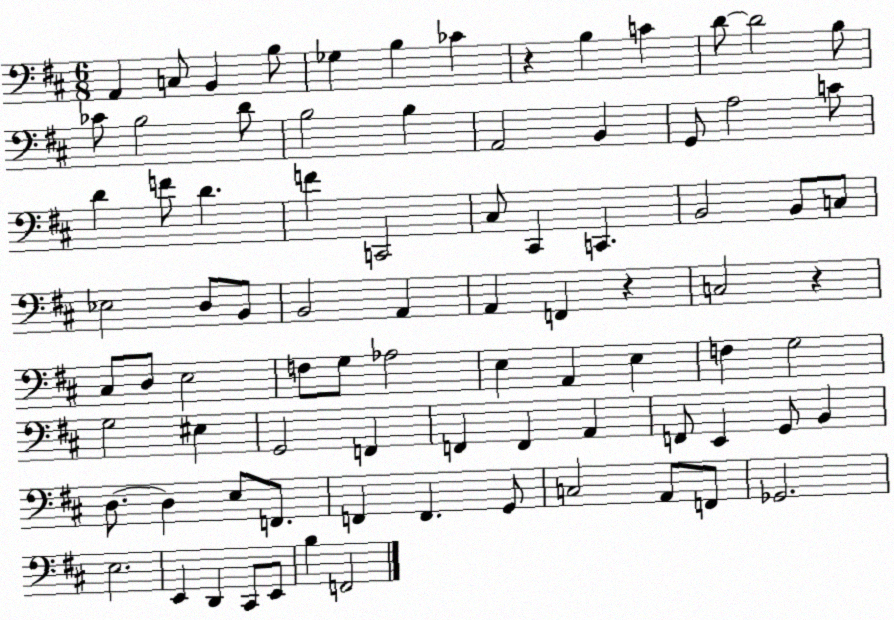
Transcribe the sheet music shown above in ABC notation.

X:1
T:
M:6/8
L:1/8
K:D clef=bass
A,,2 =C, B,,2 B, | _G,2 B,2 _C2 | z2 B,2 =C2 | D- D4 B, |
_C B,4 D | B,4 B,2 | A,,4 B,,2 | G,, A,4 =C |
D2 =F D3 | =F2 =C,,4 | C, C,,2 =C,,3 | B,,4 B,, =C, |
_E,4 D, B,, | B,,4 A,,2 | A,,2 =F,,2 z2 | =C,4 z2 |
C, D, E,4 | =F, G, _A,4 | E,2 A,,2 E,2 | =F,2 G,4 |
G,4 ^E,2 | G,,4 =F,,2 | =F,,2 =F,,2 A,,2 | =F,, E,,2 G,, B,,2 |
D,3/2- D,2 E, =F,,3/2 | =F,,2 =F,,3 G,, | =C,4 A,, =F,, | _G,,6 |
E,6 | E,,2 D,,2 C,, E,, | B,2 =F,,4 |]